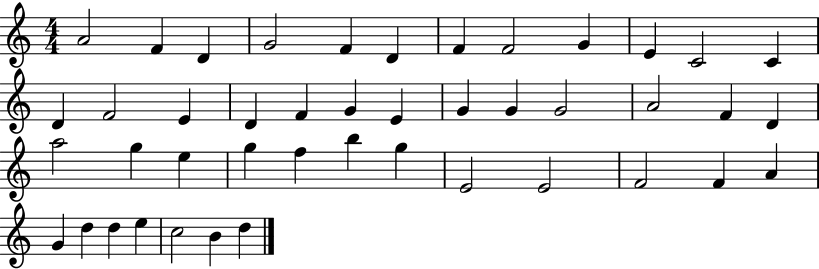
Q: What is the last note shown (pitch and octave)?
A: D5